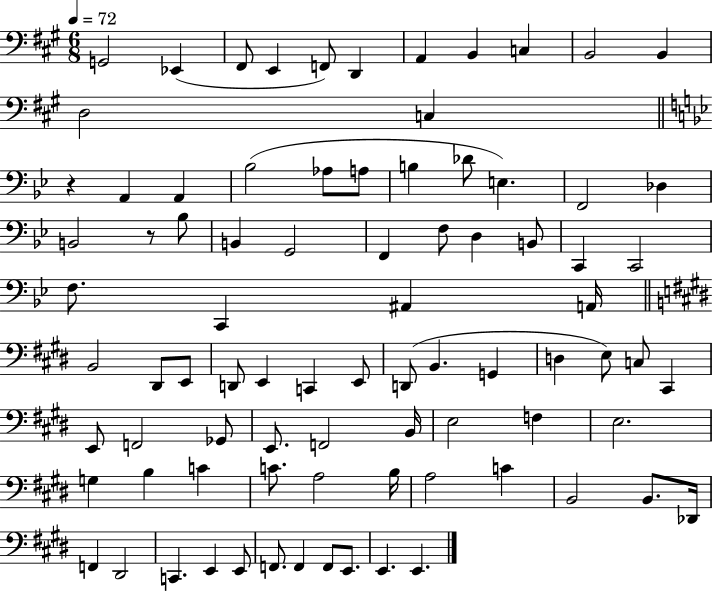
X:1
T:
M:6/8
L:1/8
Q:1/4=72
K:A clef=bass
=G,,4 (_E,,2 | F,, E,,2 =F,,) D,,2 | A,,2 B,,2 =C,2 | B,,4 B,,2 |
D,4 =C,2 ||
K:Bb clef=bass
z2 A,,2 A,,2 | (B,4 _A, =A, | =B,2 _D =E,3) | F,,4 _D,2 |
=B,,4 z _B, | =B,,2 G,,4 | F,,2 F, D,2 =B,, | C,,2 C,,4 |
F,3/2 C,,2 ^A,,2 =A,,/2 ||
K:E clef=bass
B,,4 D,, E,, | =D,, E,,2 =C,,2 E,, | (=D,, B,,3 =G,,2 | =D,2 E,) =C, ^C,,2 |
E,, =F,,4 _G,, | E,,3/2 =F,,4 B,,/2 | E,4 =F,2 | E,6 |
=G,2 B,2 =C2 | =C3/2 A,4 B,/2 | A,4 =C2 | B,,4 B,,3/2 _D,,/2 |
=F,,2 D,,4 | =C,,3 E,,2 E,, | =F,,3/2 =F,,2 =F,, E,,3/2 | E,,3 E,,3 |]